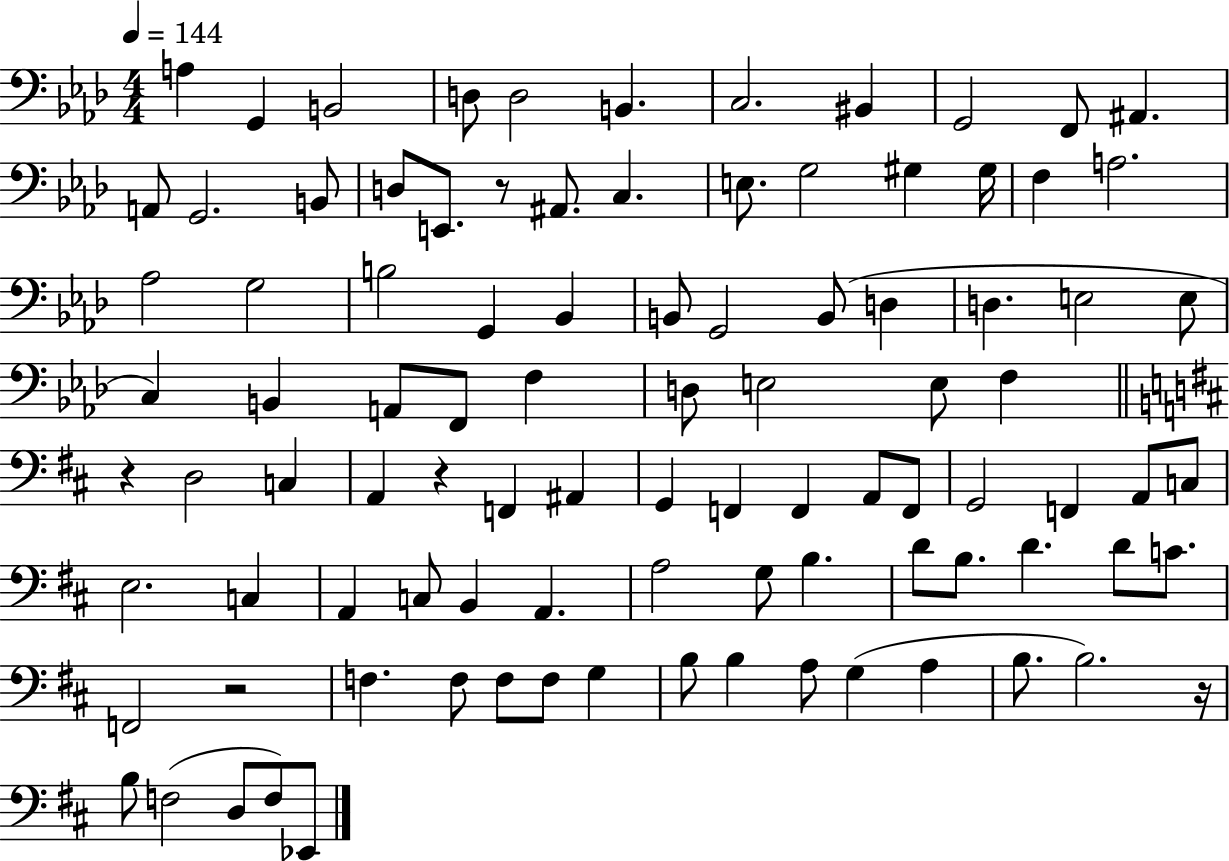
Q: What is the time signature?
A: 4/4